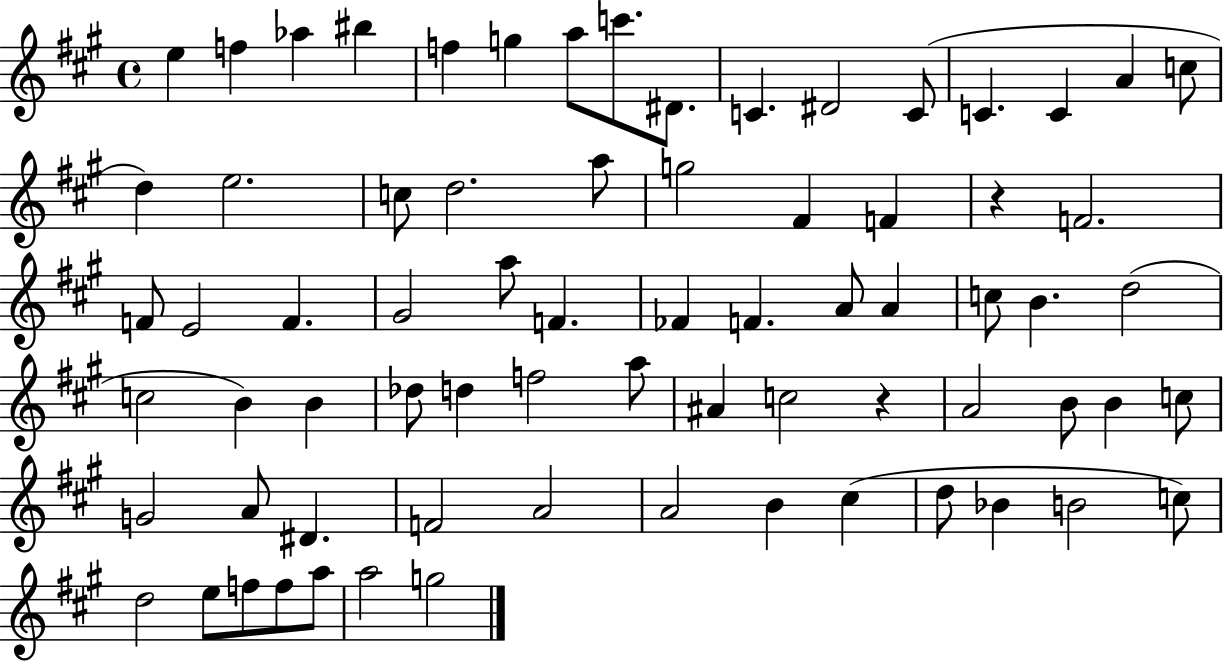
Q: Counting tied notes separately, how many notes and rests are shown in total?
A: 72